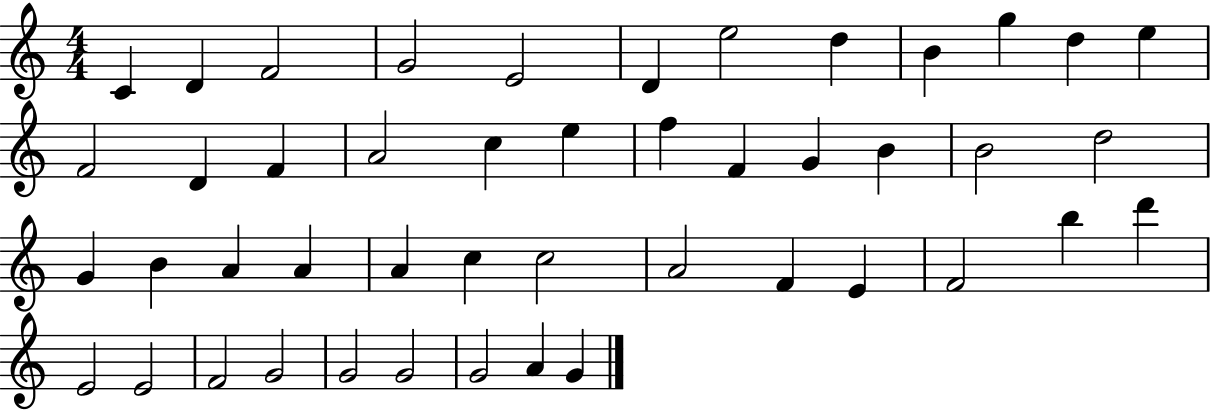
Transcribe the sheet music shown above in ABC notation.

X:1
T:
M:4/4
L:1/8
K:C
C2 D2 F4 | G4 E4 | D2 e4 d2 | B2 g2 d2 e2 |
F4 D2 F2 | A4 c2 e2 | f2 F2 G2 B2 | B4 d4 |
G2 B2 A2 A2 | A2 c2 c4 | A4 F2 E2 | F4 b2 d'2 |
E4 E4 | F4 G4 | G4 G4 | G4 A2 G2 |]